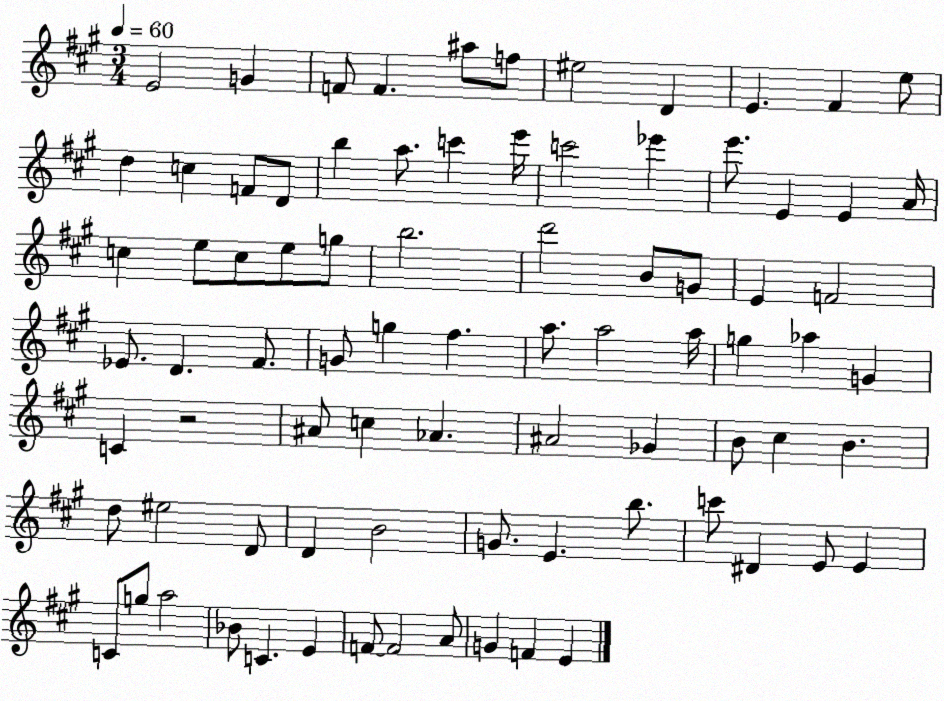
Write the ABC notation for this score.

X:1
T:
M:3/4
L:1/8
Q:1/4=60
K:A
E4 =G2 | =F =F3 ^a =f | ^e4 D2 | E3 F2 e |
d2 =c2 =F D | b2 a3/2 =c'2 e'/2 | =c'4 _e'2 | e'3/2 E2 E2 A/2 |
=c2 e =c e =g | b6 | d'4 B =G | E2 =F4 |
_E3/2 D3 F3/2 | =G =g2 f3 | a3/2 a4 a/2 | =g2 _a2 =G2 |
=C2 z4 | ^A =c2 _A3 | ^A4 _G2 | B c2 B3 |
d ^e4 D | D2 B4 | =G3/2 E3 b3/2 | =c' ^D2 E E2 |
=C =g a4 | _B =C3 E2 | =F- =F4 A | =G2 =F2 E2 |]